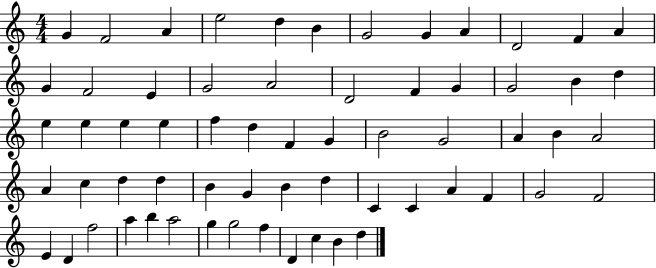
G4/q F4/h A4/q E5/h D5/q B4/q G4/h G4/q A4/q D4/h F4/q A4/q G4/q F4/h E4/q G4/h A4/h D4/h F4/q G4/q G4/h B4/q D5/q E5/q E5/q E5/q E5/q F5/q D5/q F4/q G4/q B4/h G4/h A4/q B4/q A4/h A4/q C5/q D5/q D5/q B4/q G4/q B4/q D5/q C4/q C4/q A4/q F4/q G4/h F4/h E4/q D4/q F5/h A5/q B5/q A5/h G5/q G5/h F5/q D4/q C5/q B4/q D5/q